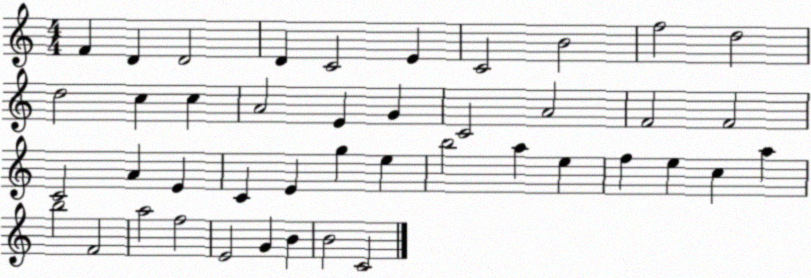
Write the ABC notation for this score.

X:1
T:
M:4/4
L:1/8
K:C
F2 D2 D4 | D2 C4 E2 | C4 B4 | f4 d4 |
d4 c2 c2 | A4 E2 G2 | C4 A4 | F4 F4 |
C4 A2 E2 | C2 E2 g2 e2 | b4 a2 e2 | f2 e2 c2 a2 |
b4 F4 | a4 f4 | E4 G2 B2 | B4 C4 |]